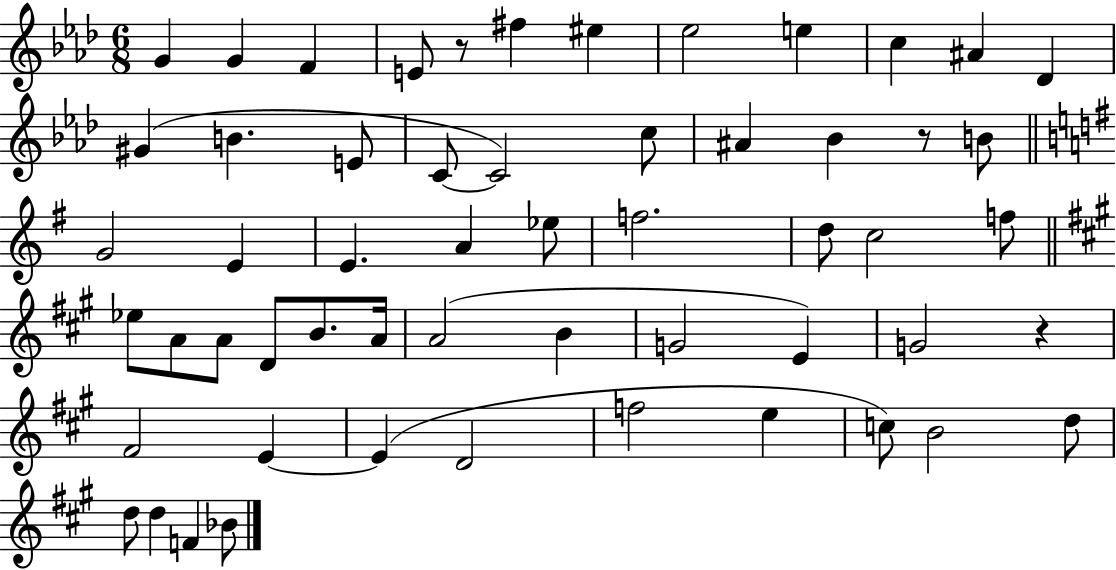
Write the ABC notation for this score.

X:1
T:
M:6/8
L:1/8
K:Ab
G2 G2 F2 | =E z ^f2 ^e2 | e4 =e2 | c2 ^A2 D2 |
(^G2 =B3 =E | C- C4) c | ^A2 B2 z =B ||
K:G
G4 E2 | E3 A2 _e | =f6 | d c4 =f ||
K:A
_e A A D B3/2 A/2 | (A4 B2 | =G4 E2) | =G4 z2 |
F4 E2- | (E2 D4 | =f4 e2 | =c) B4 d |
d d2 =F2 _B |]